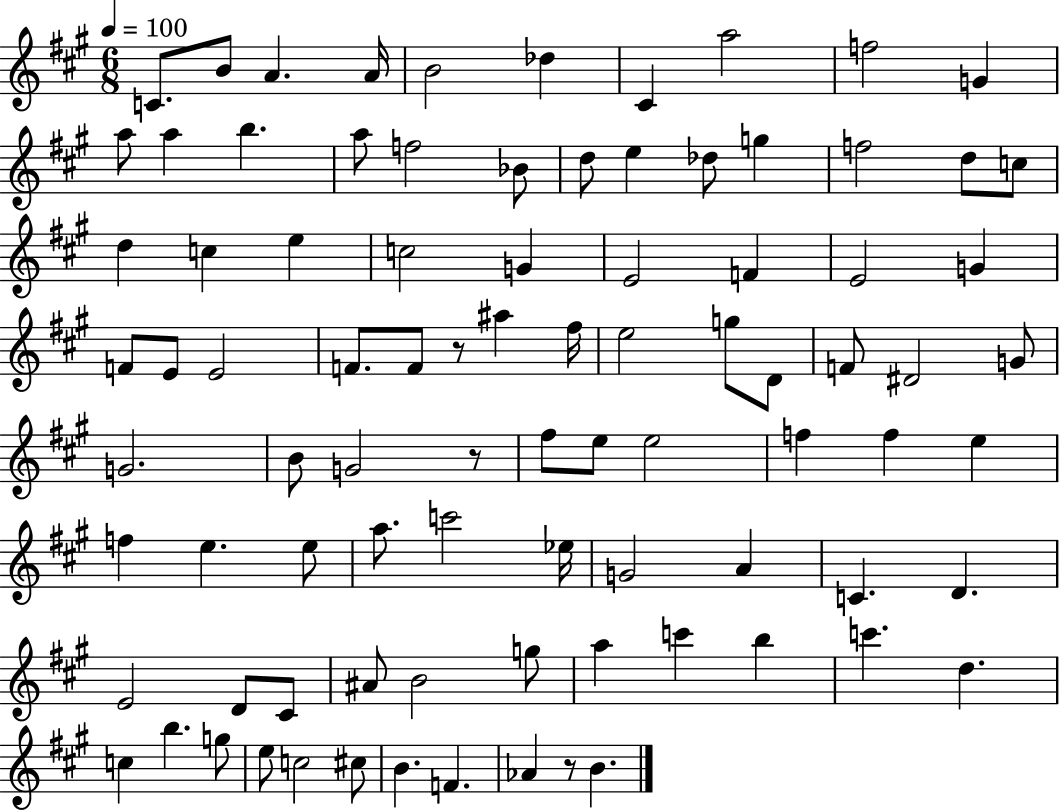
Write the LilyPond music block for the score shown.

{
  \clef treble
  \numericTimeSignature
  \time 6/8
  \key a \major
  \tempo 4 = 100
  c'8. b'8 a'4. a'16 | b'2 des''4 | cis'4 a''2 | f''2 g'4 | \break a''8 a''4 b''4. | a''8 f''2 bes'8 | d''8 e''4 des''8 g''4 | f''2 d''8 c''8 | \break d''4 c''4 e''4 | c''2 g'4 | e'2 f'4 | e'2 g'4 | \break f'8 e'8 e'2 | f'8. f'8 r8 ais''4 fis''16 | e''2 g''8 d'8 | f'8 dis'2 g'8 | \break g'2. | b'8 g'2 r8 | fis''8 e''8 e''2 | f''4 f''4 e''4 | \break f''4 e''4. e''8 | a''8. c'''2 ees''16 | g'2 a'4 | c'4. d'4. | \break e'2 d'8 cis'8 | ais'8 b'2 g''8 | a''4 c'''4 b''4 | c'''4. d''4. | \break c''4 b''4. g''8 | e''8 c''2 cis''8 | b'4. f'4. | aes'4 r8 b'4. | \break \bar "|."
}